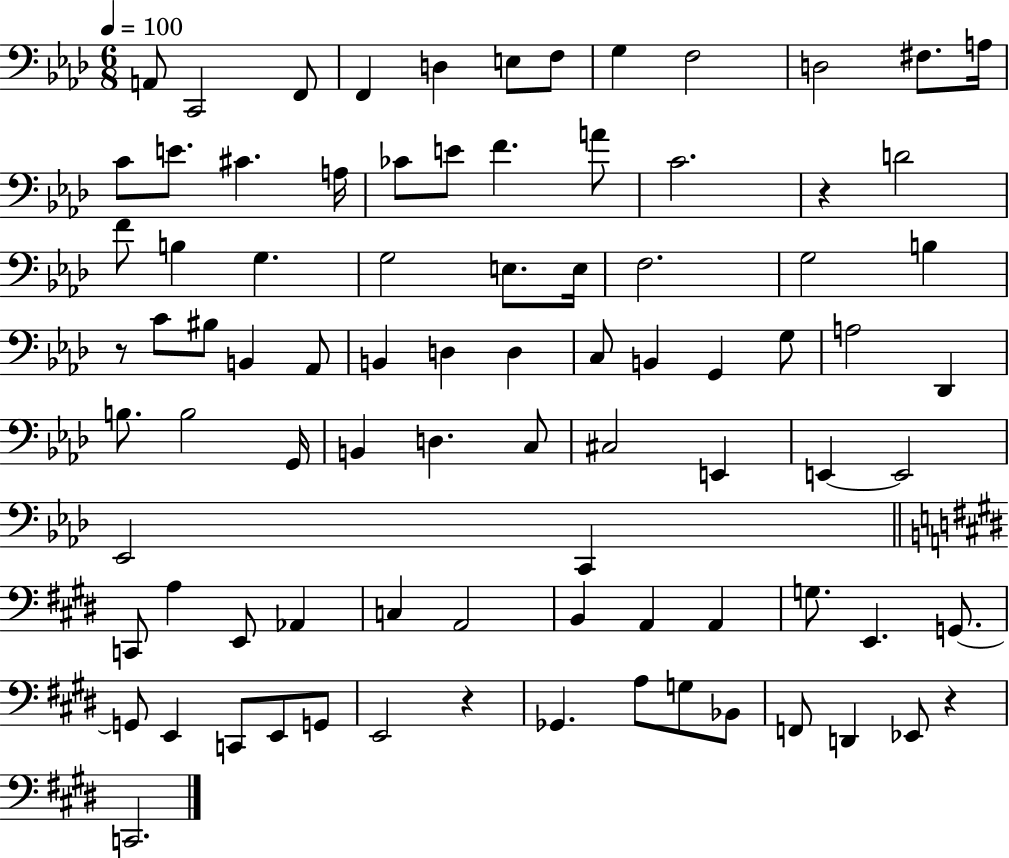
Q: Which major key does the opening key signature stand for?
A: Ab major